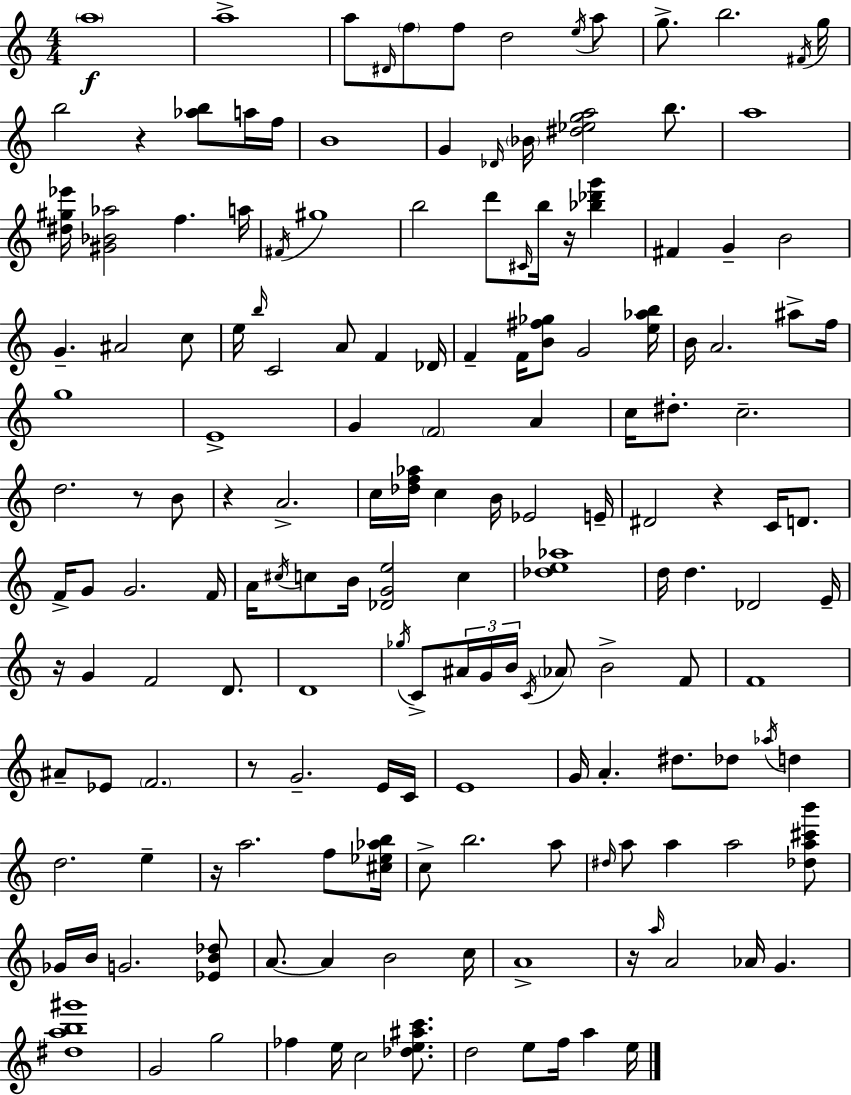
A5/w A5/w A5/e {D#4/s} F5/e F5/e D5/h {E5/s} A5/e G5/e. B5/h. {F#4/s} G5/s B5/h R/q [Ab5,B5]/e A5/s F5/s B4/w G4/q {Db4/s} Bb4/s [D#5,Eb5,G5,A5]/h B5/e. A5/w [D#5,G#5,Eb6]/s [G#4,Bb4,Ab5]/h F5/q. A5/s {F#4/s} G#5/w B5/h D6/e {C#4/s} B5/s R/s [Bb5,Db6,G6]/q F#4/q G4/q B4/h G4/q. A#4/h C5/e E5/s {B5/s} C4/h A4/e F4/q Db4/s F4/q F4/s [B4,F#5,Gb5]/e G4/h [E5,Ab5,B5]/s B4/s A4/h. A#5/e F5/s G5/w E4/w G4/q F4/h A4/q C5/s D#5/e. C5/h. D5/h. R/e B4/e R/q A4/h. C5/s [Db5,F5,Ab5]/s C5/q B4/s Eb4/h E4/s D#4/h R/q C4/s D4/e. F4/s G4/e G4/h. F4/s A4/s {C#5/s} C5/e B4/s [Db4,G4,E5]/h C5/q [Db5,E5,Ab5]/w D5/s D5/q. Db4/h E4/s R/s G4/q F4/h D4/e. D4/w {Gb5/s} C4/e 3(A#4/s G4/s B4/s) {C4/s} Ab4/e B4/h F4/e F4/w A#4/e Eb4/e F4/h. R/e G4/h. E4/s C4/s E4/w G4/s A4/q. D#5/e. Db5/e {Ab5/s} D5/q D5/h. E5/q R/s A5/h. F5/e [C#5,Eb5,Ab5,B5]/s C5/e B5/h. A5/e {D#5/s} A5/e A5/q A5/h [Db5,A5,C#6,B6]/e Gb4/s B4/s G4/h. [Eb4,B4,Db5]/e A4/e. A4/q B4/h C5/s A4/w R/s {A5/s} A4/h Ab4/s G4/q. [D#5,A5,B5,G#6]/w G4/h G5/h Fb5/q E5/s C5/h [Db5,E5,A#5,C6]/e. D5/h E5/e F5/s A5/q E5/s